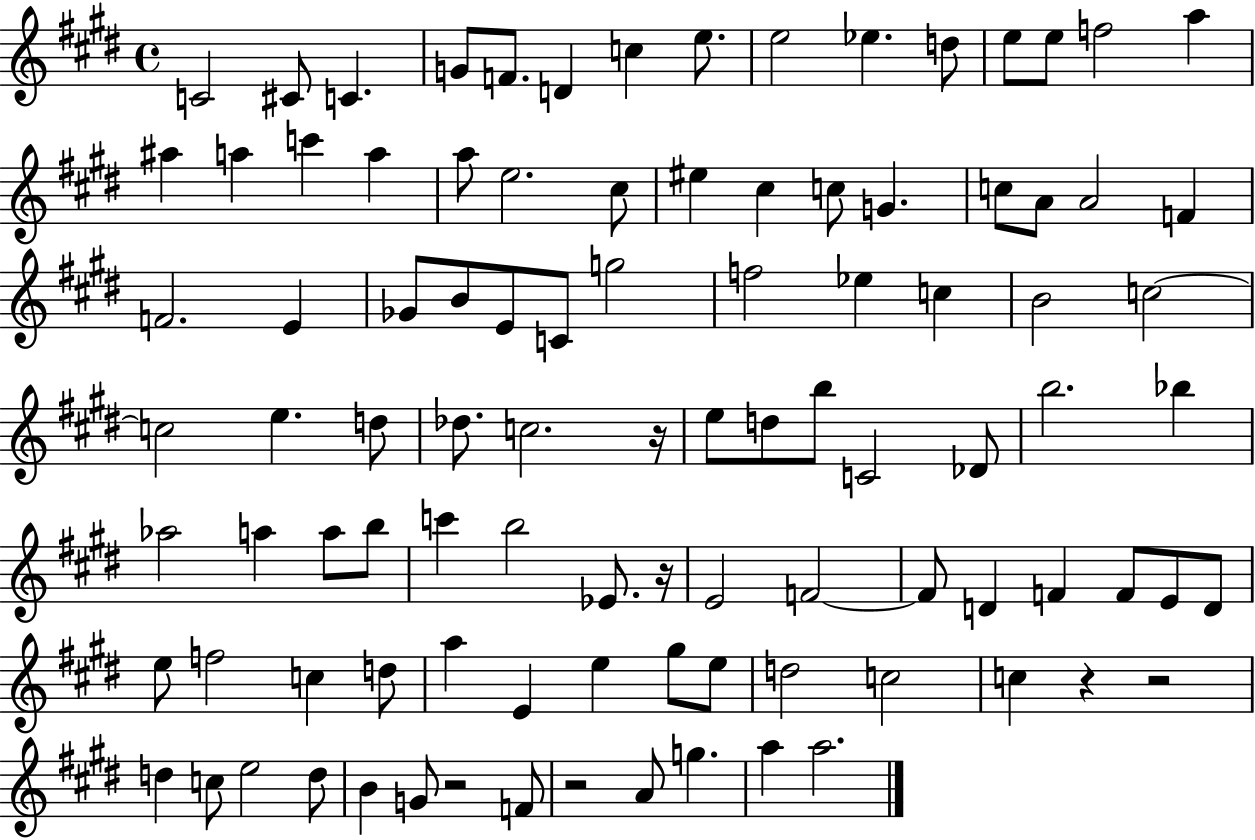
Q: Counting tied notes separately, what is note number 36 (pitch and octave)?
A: C4